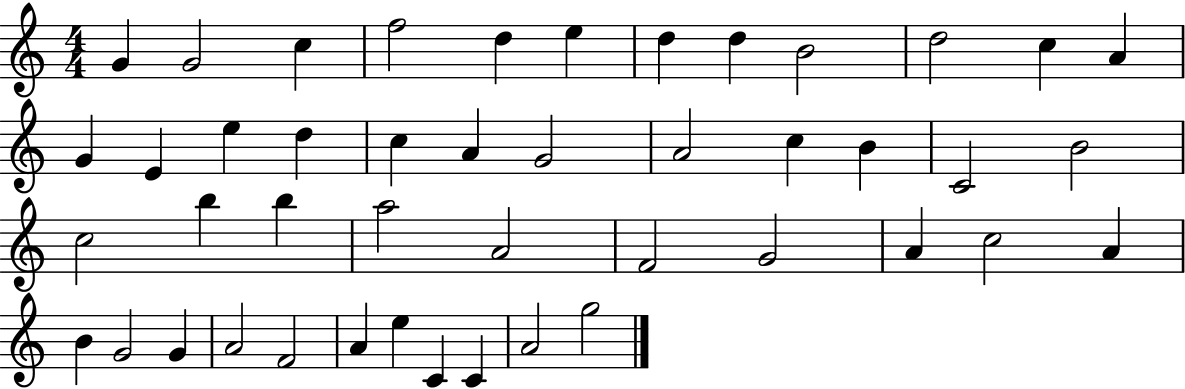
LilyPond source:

{
  \clef treble
  \numericTimeSignature
  \time 4/4
  \key c \major
  g'4 g'2 c''4 | f''2 d''4 e''4 | d''4 d''4 b'2 | d''2 c''4 a'4 | \break g'4 e'4 e''4 d''4 | c''4 a'4 g'2 | a'2 c''4 b'4 | c'2 b'2 | \break c''2 b''4 b''4 | a''2 a'2 | f'2 g'2 | a'4 c''2 a'4 | \break b'4 g'2 g'4 | a'2 f'2 | a'4 e''4 c'4 c'4 | a'2 g''2 | \break \bar "|."
}